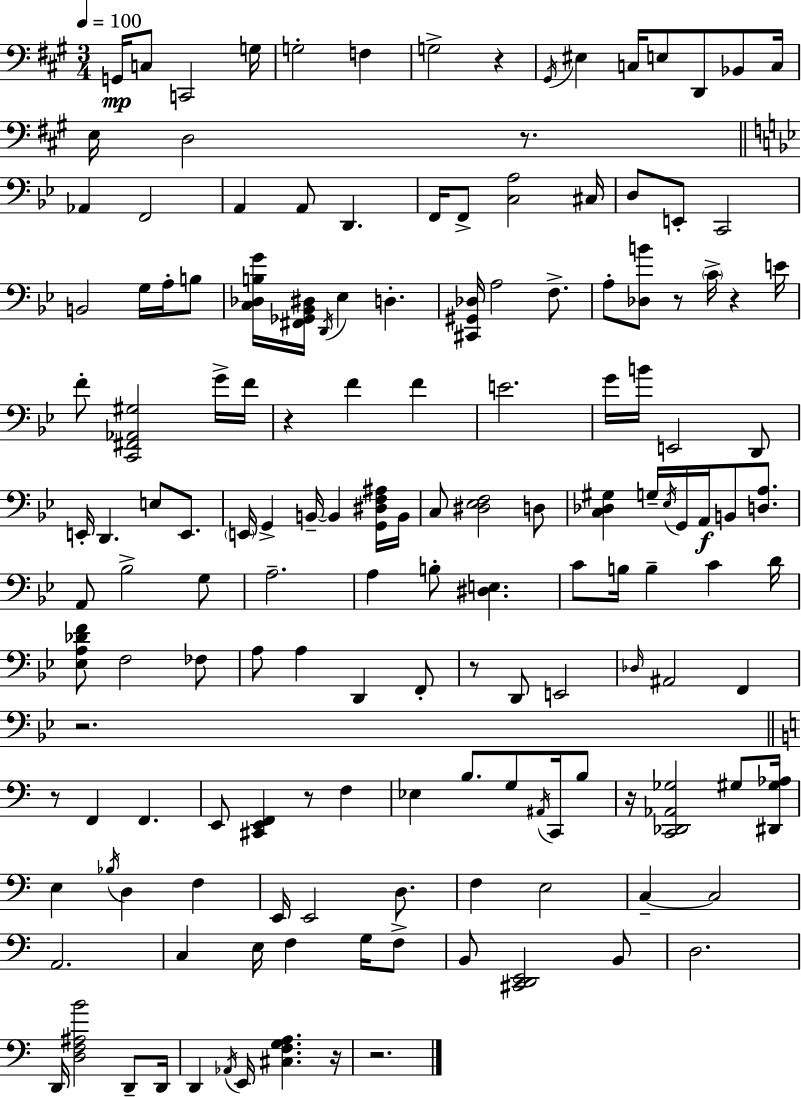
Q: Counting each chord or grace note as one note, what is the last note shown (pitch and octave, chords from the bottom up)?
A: [C#3,F3,G3,A3]